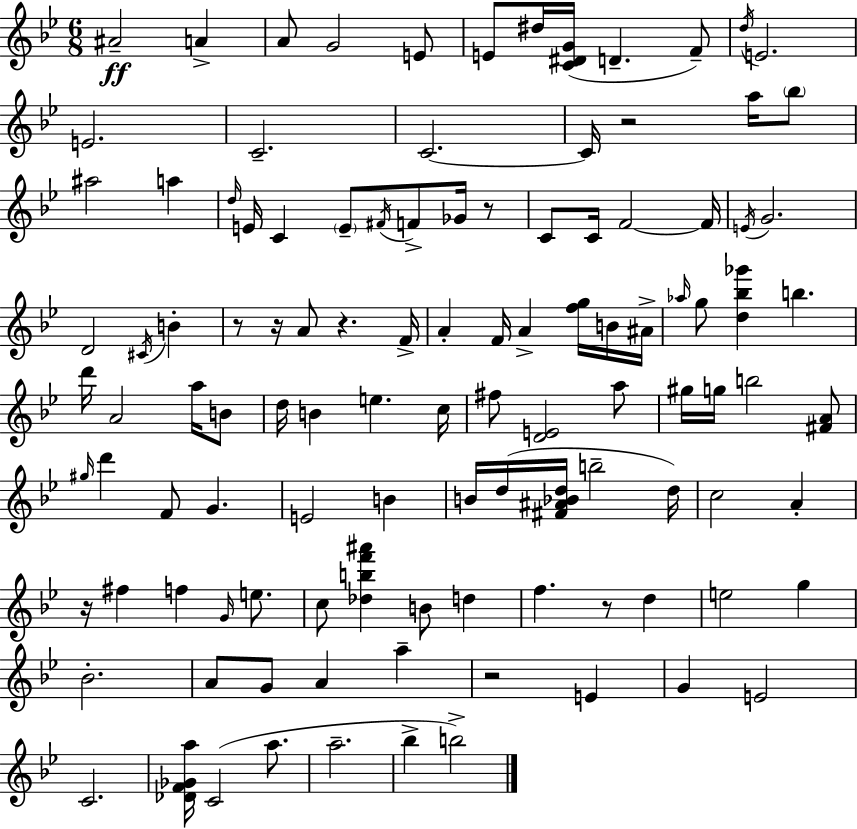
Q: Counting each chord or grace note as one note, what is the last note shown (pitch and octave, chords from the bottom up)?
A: B5